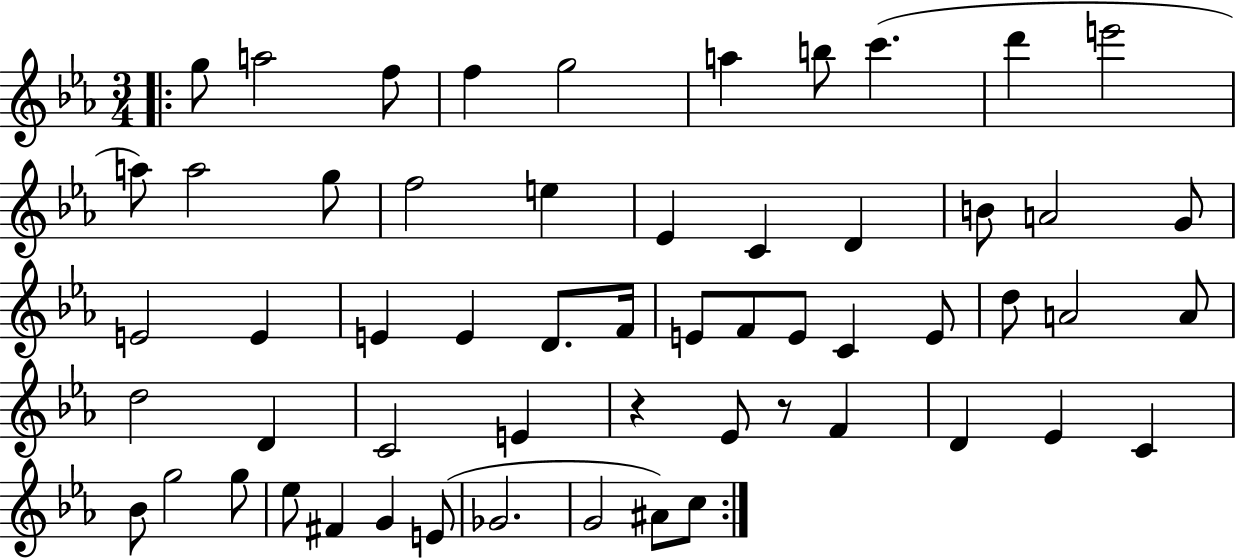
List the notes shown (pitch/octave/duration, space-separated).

G5/e A5/h F5/e F5/q G5/h A5/q B5/e C6/q. D6/q E6/h A5/e A5/h G5/e F5/h E5/q Eb4/q C4/q D4/q B4/e A4/h G4/e E4/h E4/q E4/q E4/q D4/e. F4/s E4/e F4/e E4/e C4/q E4/e D5/e A4/h A4/e D5/h D4/q C4/h E4/q R/q Eb4/e R/e F4/q D4/q Eb4/q C4/q Bb4/e G5/h G5/e Eb5/e F#4/q G4/q E4/e Gb4/h. G4/h A#4/e C5/e